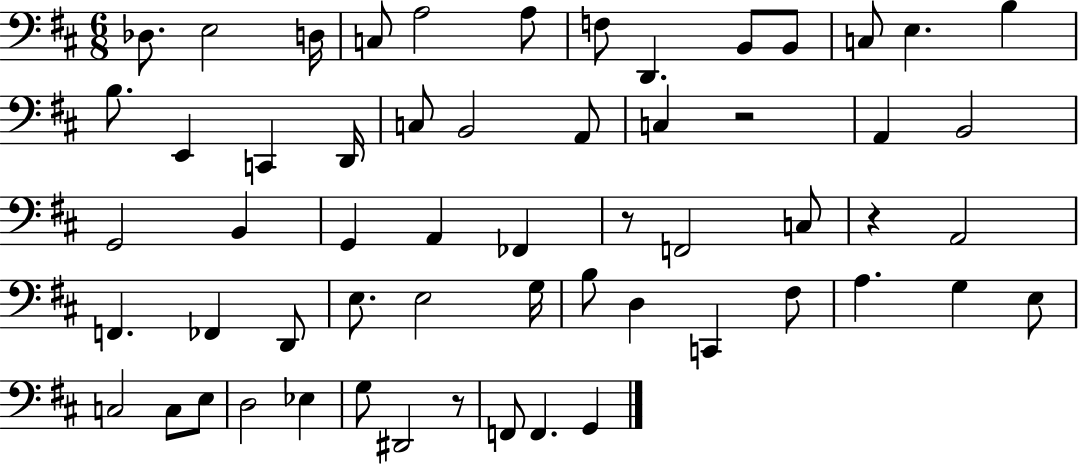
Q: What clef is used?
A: bass